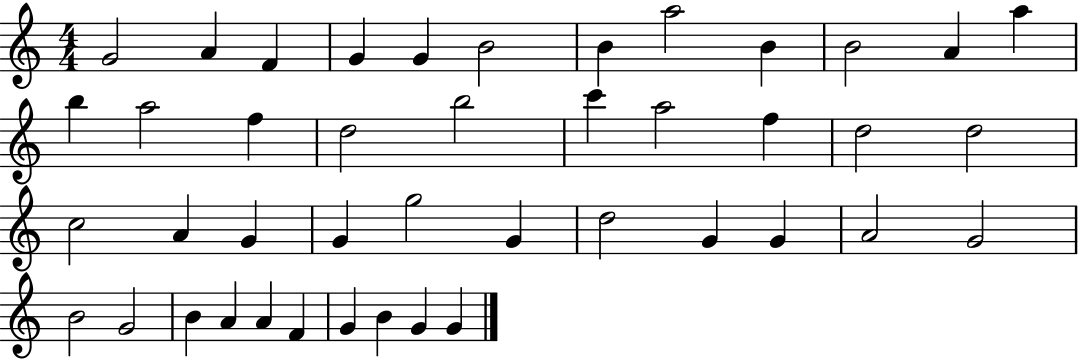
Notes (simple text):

G4/h A4/q F4/q G4/q G4/q B4/h B4/q A5/h B4/q B4/h A4/q A5/q B5/q A5/h F5/q D5/h B5/h C6/q A5/h F5/q D5/h D5/h C5/h A4/q G4/q G4/q G5/h G4/q D5/h G4/q G4/q A4/h G4/h B4/h G4/h B4/q A4/q A4/q F4/q G4/q B4/q G4/q G4/q